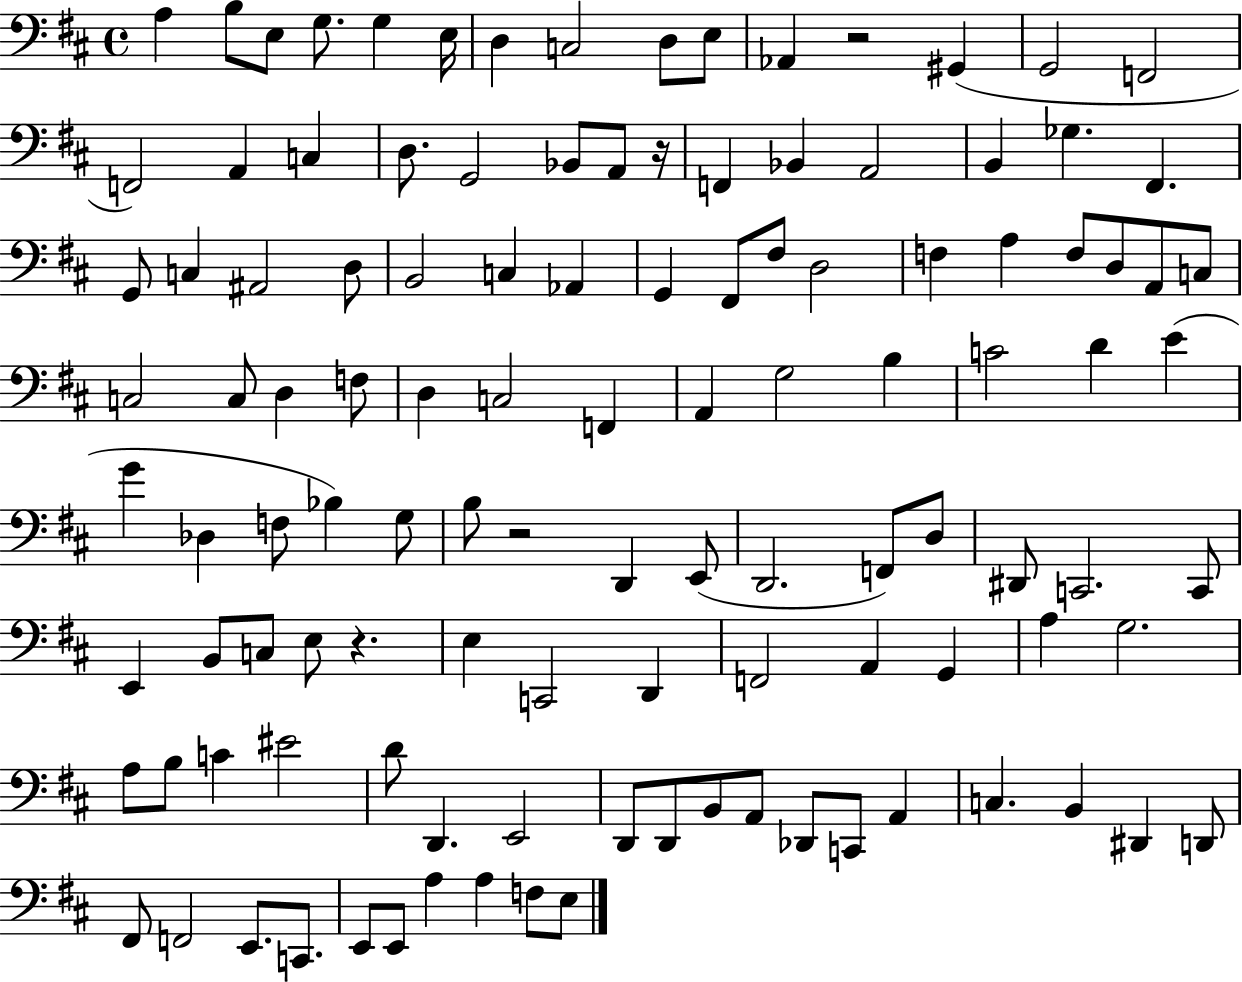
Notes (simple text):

A3/q B3/e E3/e G3/e. G3/q E3/s D3/q C3/h D3/e E3/e Ab2/q R/h G#2/q G2/h F2/h F2/h A2/q C3/q D3/e. G2/h Bb2/e A2/e R/s F2/q Bb2/q A2/h B2/q Gb3/q. F#2/q. G2/e C3/q A#2/h D3/e B2/h C3/q Ab2/q G2/q F#2/e F#3/e D3/h F3/q A3/q F3/e D3/e A2/e C3/e C3/h C3/e D3/q F3/e D3/q C3/h F2/q A2/q G3/h B3/q C4/h D4/q E4/q G4/q Db3/q F3/e Bb3/q G3/e B3/e R/h D2/q E2/e D2/h. F2/e D3/e D#2/e C2/h. C2/e E2/q B2/e C3/e E3/e R/q. E3/q C2/h D2/q F2/h A2/q G2/q A3/q G3/h. A3/e B3/e C4/q E#4/h D4/e D2/q. E2/h D2/e D2/e B2/e A2/e Db2/e C2/e A2/q C3/q. B2/q D#2/q D2/e F#2/e F2/h E2/e. C2/e. E2/e E2/e A3/q A3/q F3/e E3/e